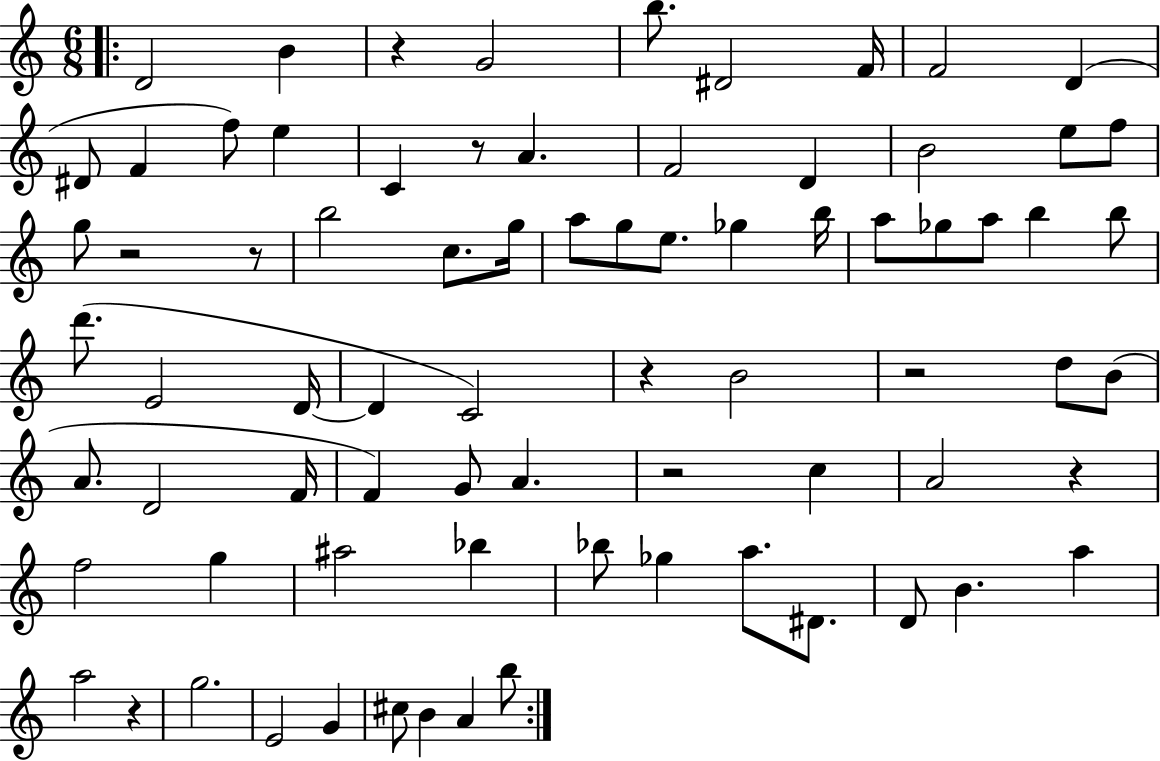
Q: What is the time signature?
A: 6/8